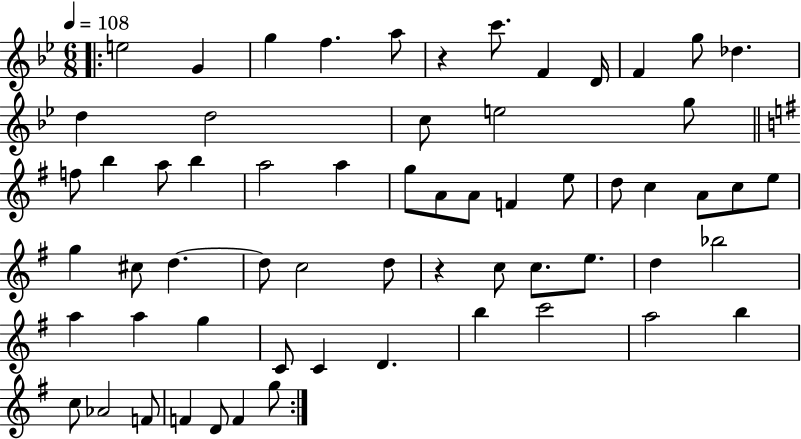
E5/h G4/q G5/q F5/q. A5/e R/q C6/e. F4/q D4/s F4/q G5/e Db5/q. D5/q D5/h C5/e E5/h G5/e F5/e B5/q A5/e B5/q A5/h A5/q G5/e A4/e A4/e F4/q E5/e D5/e C5/q A4/e C5/e E5/e G5/q C#5/e D5/q. D5/e C5/h D5/e R/q C5/e C5/e. E5/e. D5/q Bb5/h A5/q A5/q G5/q C4/e C4/q D4/q. B5/q C6/h A5/h B5/q C5/e Ab4/h F4/e F4/q D4/e F4/q G5/e